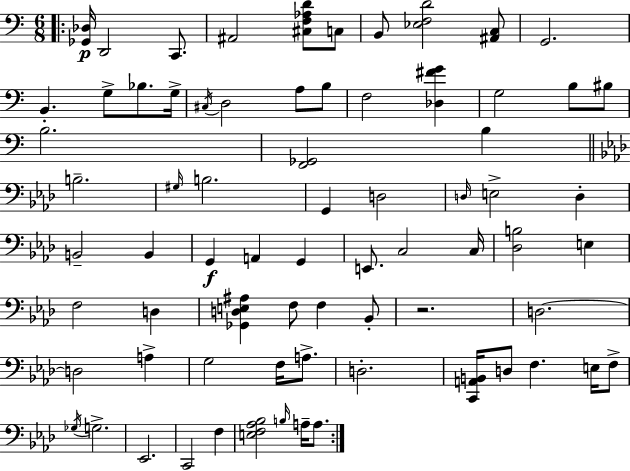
X:1
T:
M:6/8
L:1/8
K:C clef=bass
|: !p![_G,,_D,]/2 =D,,4 C,,3/2 | ^A,,4 [^C,F,_A,D] =C, | B,, [_E,F,D]4 [^A,,C,] | G,,6 |
.B,,3 !accent!G, _B,3/2 !accent!G,/2 | {/^C,/2} D,4 A, B, | F,4 [_D,^FG]2 | G,4 B, ^B, |
B,6 | [F,,_G,,]4 B,2 ||
K:Fm clef=bass
!tenuto!=B,6 | {^G,/2} =B,6 | G,,2 =D,4 | {=D,/2} !accent!=E,4 .=D,2 |
!tenuto!=B,,4 =B,,2 | !f!G,,2 =A,,2 G,,2 | =E,,3/2 C,4 C,/2 | [D,=B,]4 =E,2 |
F,4 =D,2 | [_G,,=D,=E,^A,]2 F, F,2 .B,, | z6 | =D,6- |
=D,4 !accent!=A,2 | G,4 F,/2 !accent!=A,3/2 | .=D,6 | [C,,=A,,=B,,]/2 =D, F,3 =E,/2 !accent!F, |
{/_G,/2} !accent!=G,6 | E,,6 | C,,4 F,2 | [=E,F,A,B,]4 {=B,/2} !tenuto!=A,/2 =A,3/2 :|